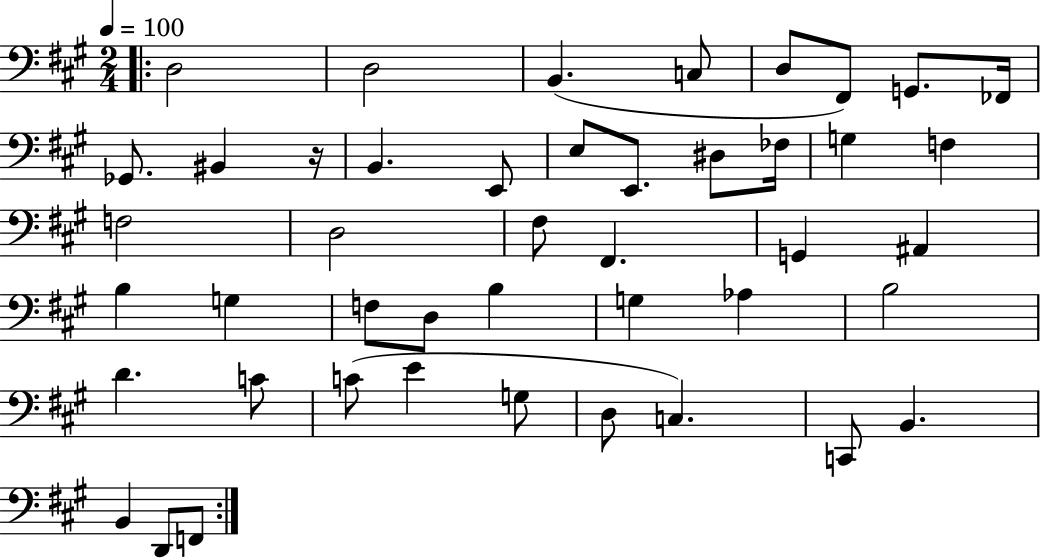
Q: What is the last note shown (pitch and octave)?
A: F2